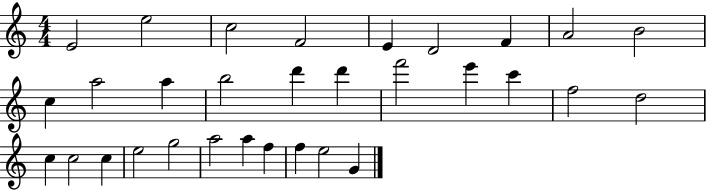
X:1
T:
M:4/4
L:1/8
K:C
E4 e4 | c4 F4 | E2 D4 F2 | A4 B4 |
c2 a4 a2 | b4 d'2 d'2 | f'4 e'2 c'2 | f4 d4 |
c2 c4 c2 | e4 g4 | a4 a2 f2 | f2 e4 G2 |]